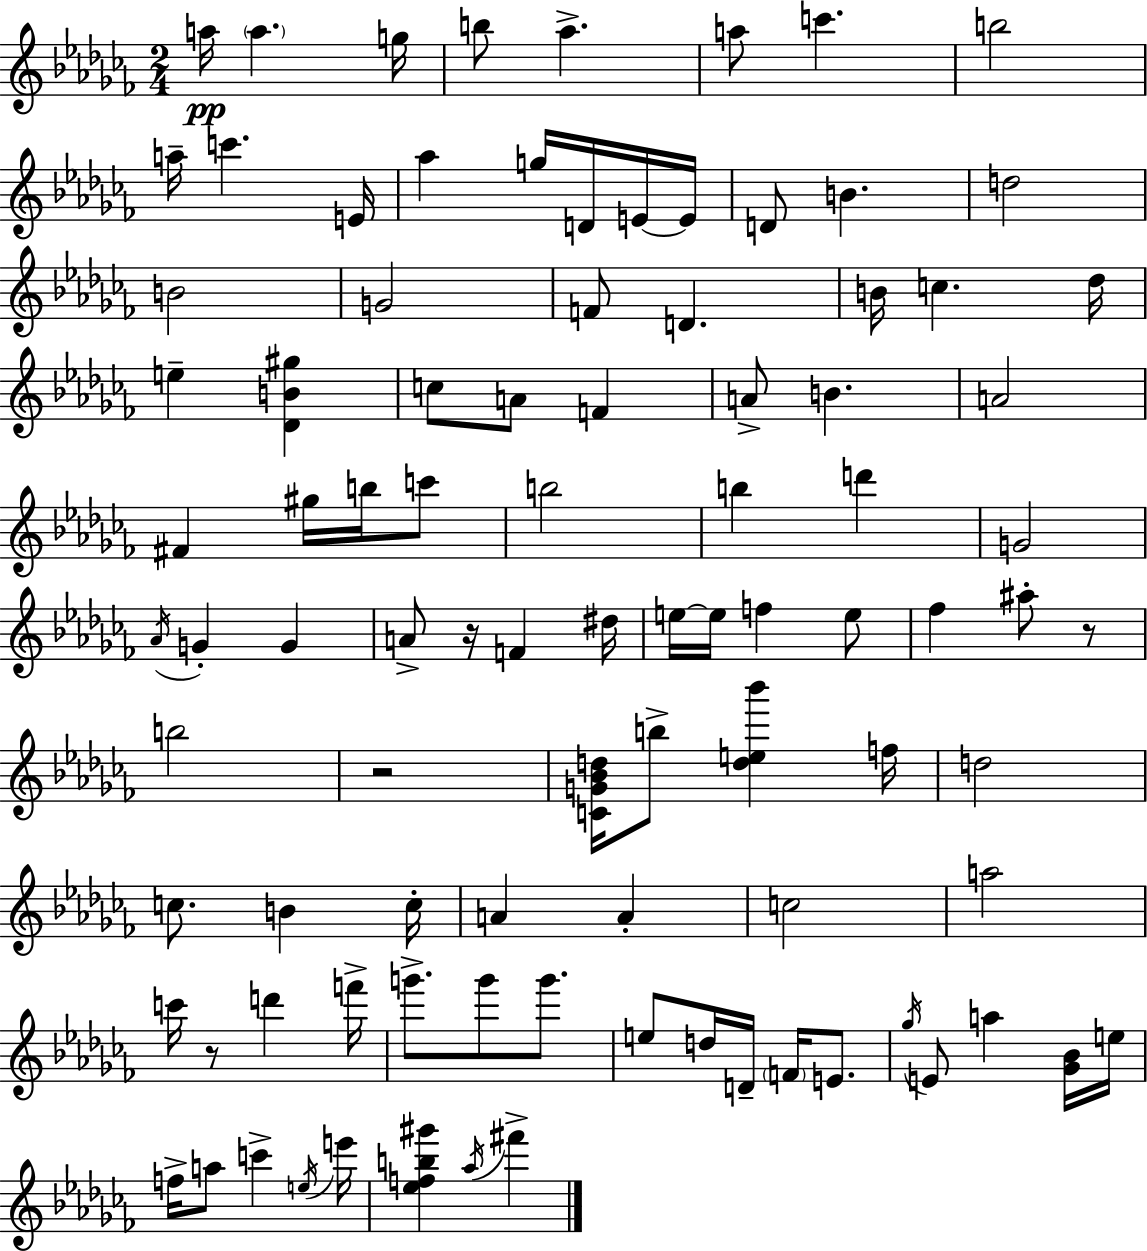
{
  \clef treble
  \numericTimeSignature
  \time 2/4
  \key aes \minor
  a''16\pp \parenthesize a''4. g''16 | b''8 aes''4.-> | a''8 c'''4. | b''2 | \break a''16-- c'''4. e'16 | aes''4 g''16 d'16 e'16~ e'16 | d'8 b'4. | d''2 | \break b'2 | g'2 | f'8 d'4. | b'16 c''4. des''16 | \break e''4-- <des' b' gis''>4 | c''8 a'8 f'4 | a'8-> b'4. | a'2 | \break fis'4 gis''16 b''16 c'''8 | b''2 | b''4 d'''4 | g'2 | \break \acciaccatura { aes'16 } g'4-. g'4 | a'8-> r16 f'4 dis''16 | e''16~ e''16 f''4 e''8 | fes''4 ais''8-. r8 | \break b''2 | r2 | <c' g' bes' d''>16 b''8-> <d'' e'' bes'''>4 f''16 | d''2 | \break c''8. b'4 c''16-. | a'4 a'4-. | c''2 | a''2 | \break c'''16 r8 d'''4 f'''16-> | g'''8.-> g'''8 g'''8. | e''8 d''16 d'16-- \parenthesize f'16 e'8. | \acciaccatura { ges''16 } e'8 a''4 <ges' bes'>16 e''16 | \break f''16-> a''8 c'''4-> \acciaccatura { e''16 } e'''16 | <ees'' f'' b'' gis'''>4 \acciaccatura { aes''16 } fis'''4-> | \bar "|."
}